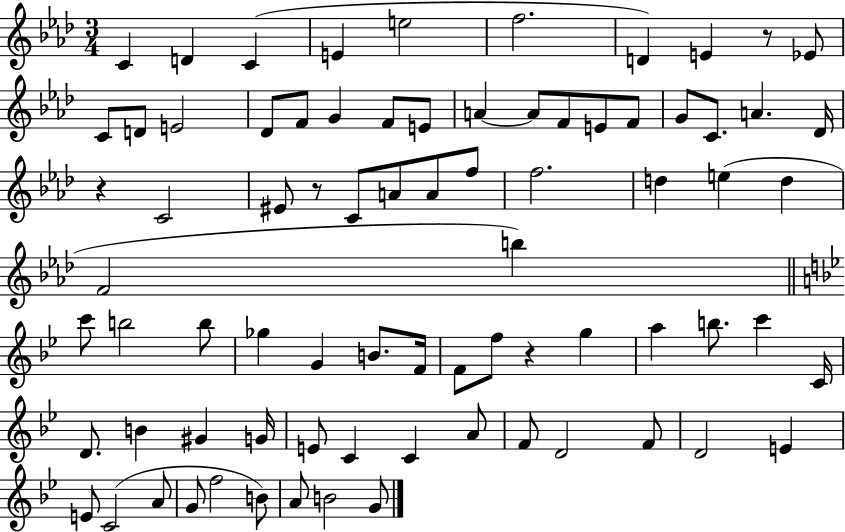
C4/q D4/q C4/q E4/q E5/h F5/h. D4/q E4/q R/e Eb4/e C4/e D4/e E4/h Db4/e F4/e G4/q F4/e E4/e A4/q A4/e F4/e E4/e F4/e G4/e C4/e. A4/q. Db4/s R/q C4/h E#4/e R/e C4/e A4/e A4/e F5/e F5/h. D5/q E5/q D5/q F4/h B5/q C6/e B5/h B5/e Gb5/q G4/q B4/e. F4/s F4/e F5/e R/q G5/q A5/q B5/e. C6/q C4/s D4/e. B4/q G#4/q G4/s E4/e C4/q C4/q A4/e F4/e D4/h F4/e D4/h E4/q E4/e C4/h A4/e G4/e F5/h B4/e A4/e B4/h G4/e